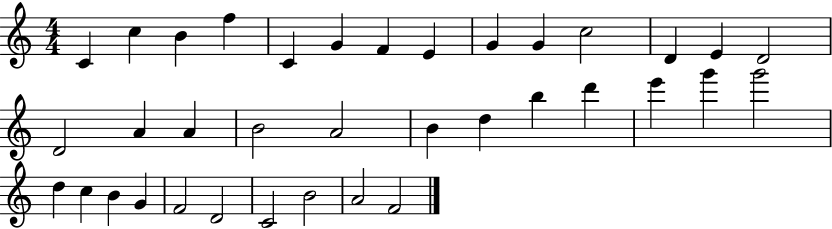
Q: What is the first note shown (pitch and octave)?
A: C4